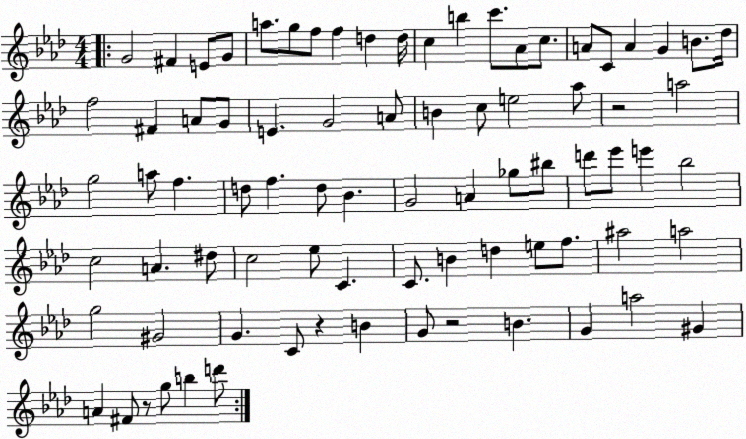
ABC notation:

X:1
T:
M:4/4
L:1/8
K:Ab
|: G4 ^F2 =E G | =a3/2 g f f2 =d2 =d/2 | c2 =b2 c'3/2 A c3/2 | =A C =A2 G2 =B3/2 d/2 |
f4 ^F2 =A G | =E3 G4 =A | =B2 c =e4 a | z4 =a4 |
g4 =a f3 | =d f3 =d B3 | G4 =A2 _g ^b | =d' e' =e'2 b4 |
c4 =A3 ^d | c4 e C3 | C3/2 =B2 =d2 =e f3/2 | ^a4 =a4 |
g4 ^G4 | G3 C z2 =B2 | G z4 =B3 | G2 =a4 ^G2 |
=A2 ^F z g =b2 =d' :|